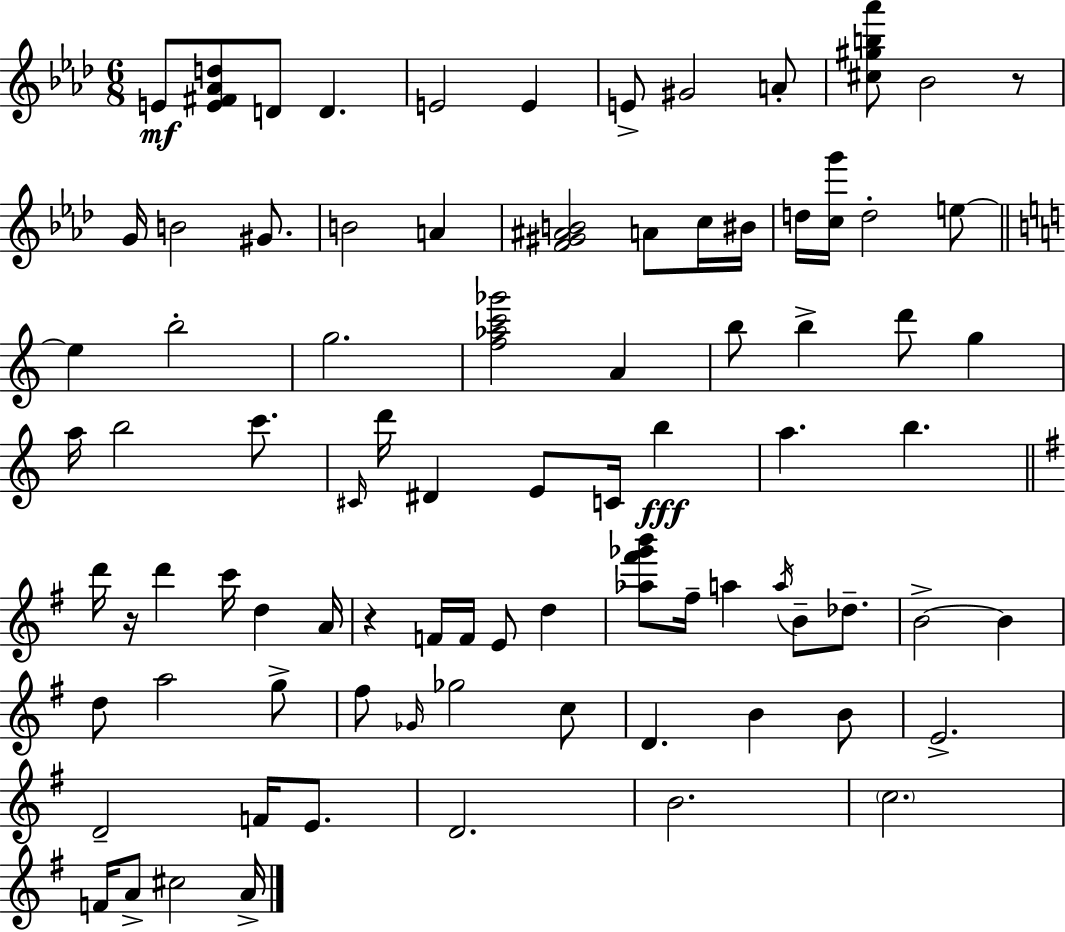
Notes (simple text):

E4/e [E4,F#4,Ab4,D5]/e D4/e D4/q. E4/h E4/q E4/e G#4/h A4/e [C#5,G#5,B5,Ab6]/e Bb4/h R/e G4/s B4/h G#4/e. B4/h A4/q [F4,G#4,A#4,B4]/h A4/e C5/s B#4/s D5/s [C5,G6]/s D5/h E5/e E5/q B5/h G5/h. [F5,Ab5,C6,Gb6]/h A4/q B5/e B5/q D6/e G5/q A5/s B5/h C6/e. {C#4/s} D6/s D#4/q E4/e C4/s B5/q A5/q. B5/q. D6/s R/s D6/q C6/s D5/q A4/s R/q F4/s F4/s E4/e D5/q [Ab5,F#6,Gb6,B6]/e F#5/s A5/q {A5/s} B4/e Db5/e. B4/h B4/q D5/e A5/h G5/e F#5/e {Gb4/s} Gb5/h C5/e D4/q. B4/q B4/e E4/h. D4/h F4/s E4/e. D4/h. B4/h. C5/h. F4/s A4/e C#5/h A4/s